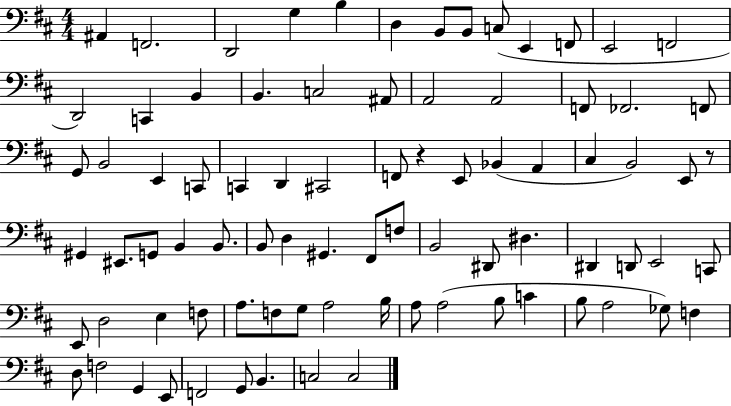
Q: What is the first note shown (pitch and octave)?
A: A#2